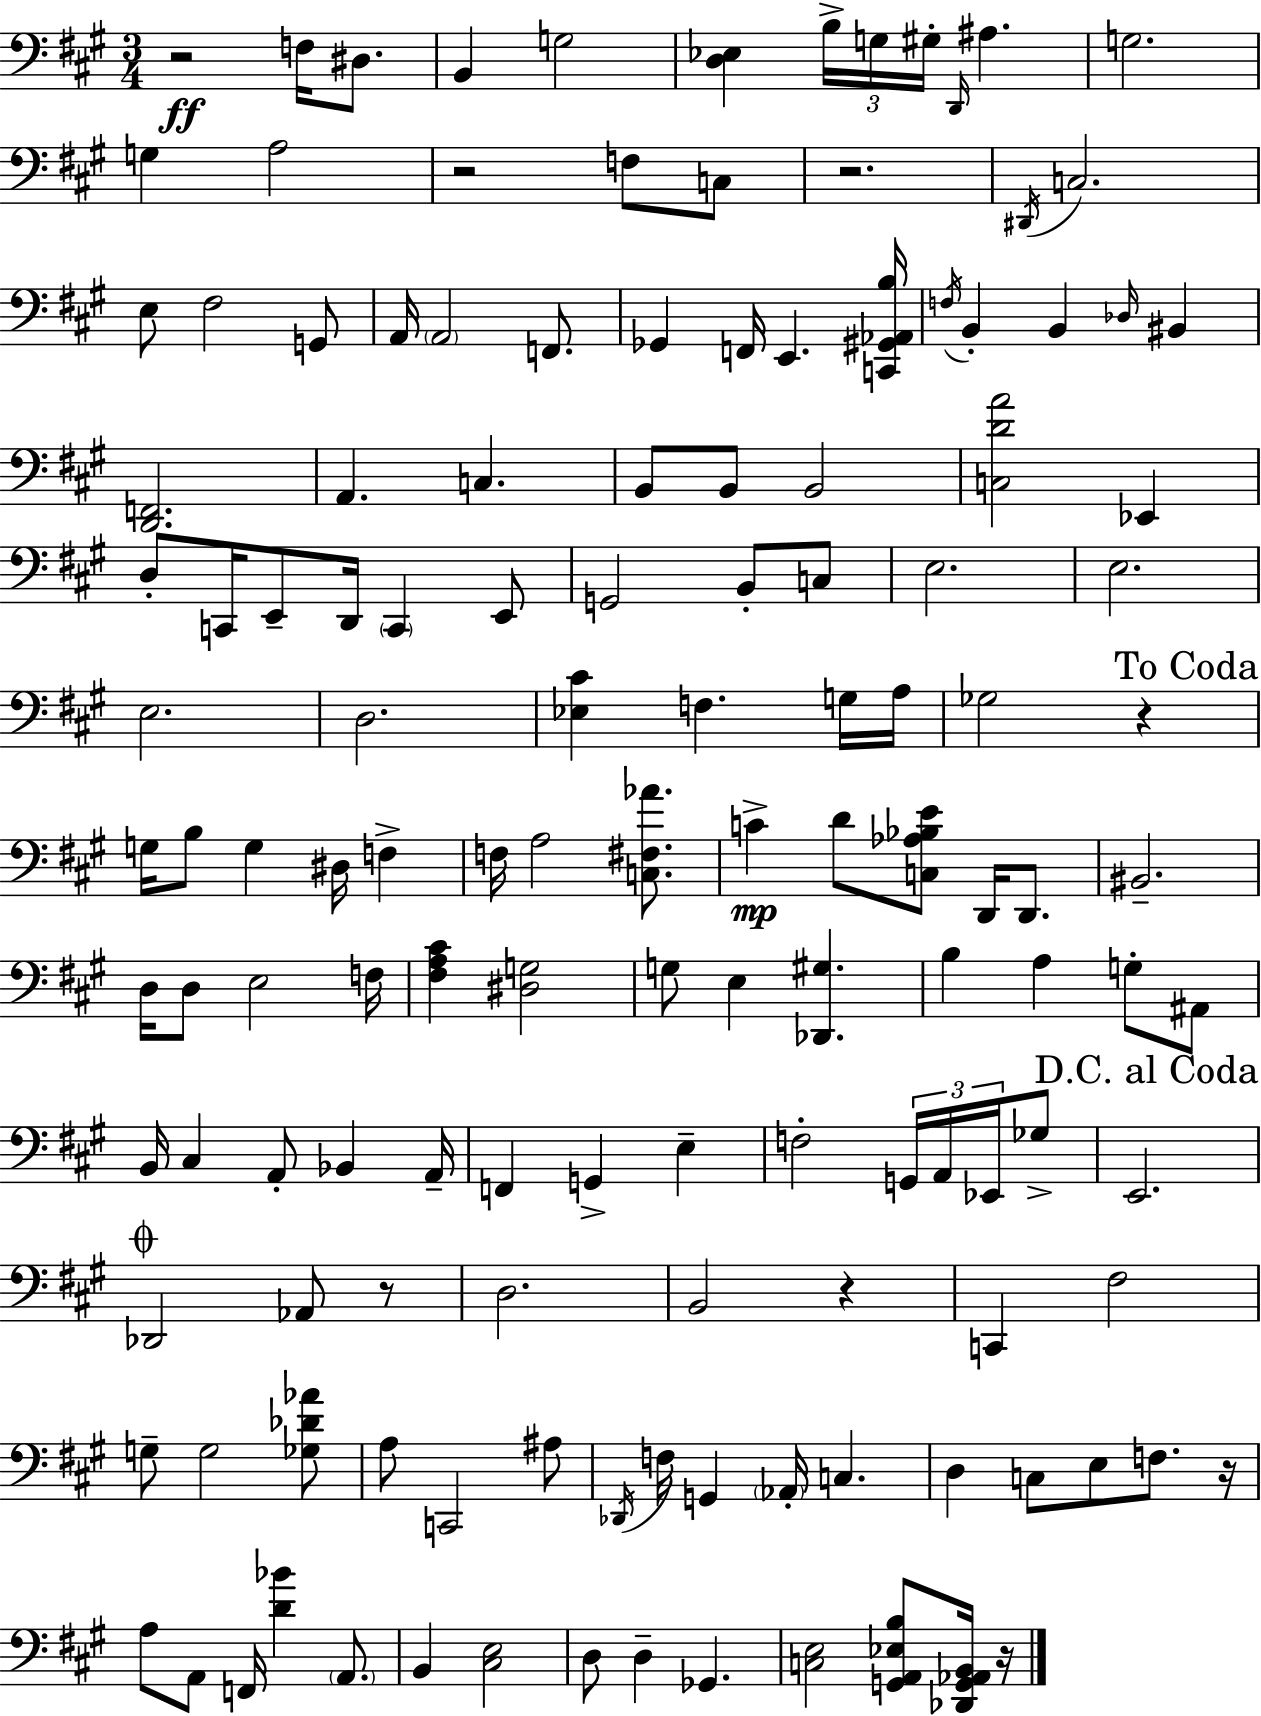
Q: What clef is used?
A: bass